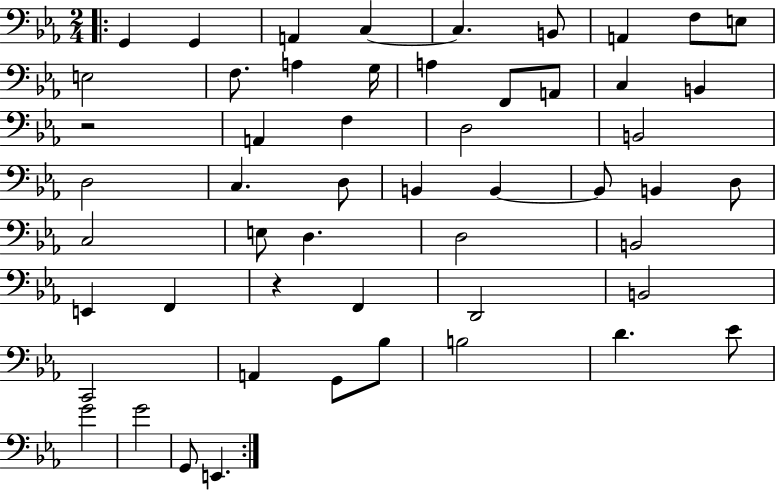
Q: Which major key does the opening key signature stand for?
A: Eb major